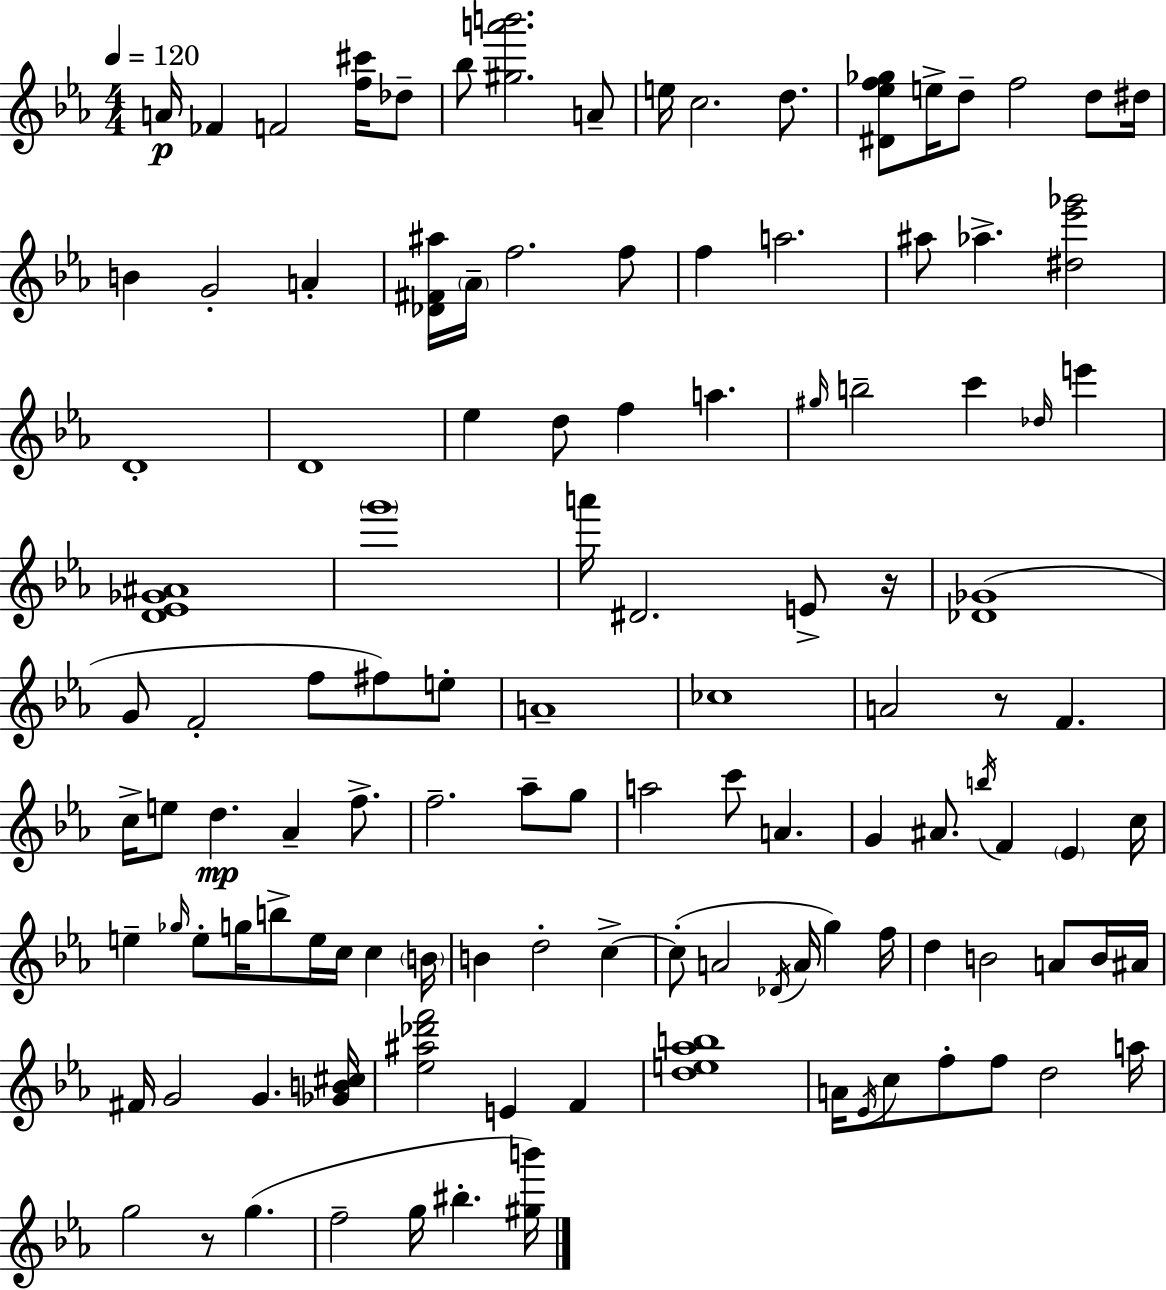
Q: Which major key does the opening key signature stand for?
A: Eb major